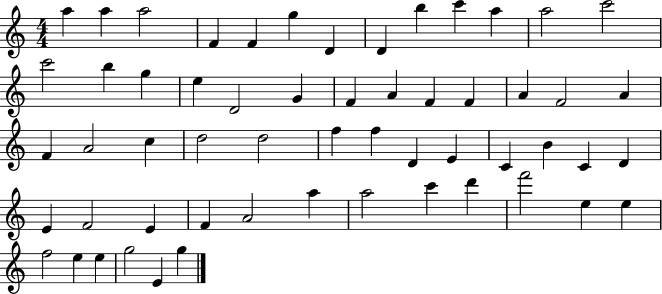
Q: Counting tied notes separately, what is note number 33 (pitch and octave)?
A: F5